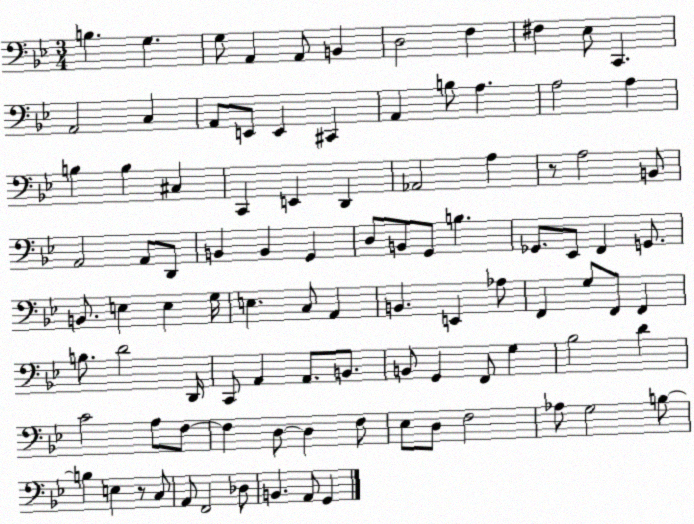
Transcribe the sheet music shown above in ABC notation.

X:1
T:
M:3/4
L:1/8
K:Bb clef=bass
=B,3 G,3 | G, A,,2 A,, =B,,2 | D,4 F,2 | ^F,2 E, C,,3 |
A,,4 C,2 | A,, =E,, =E,,2 ^C,,2 | A,,2 =B, A,3 | A,4 A,2 |
=B,2 =B,2 ^C,2 | C,,2 =E,,2 D,,2 | _A,,4 =A,2 | z A,4 =B,, |
A,,4 A,, D,, | =B,,2 =B,,2 G,,2 | D, =B,, G,, =B,3 | _G,,3/2 E,, F,,2 =G,,3/2 |
=B,,3/2 =E,2 =E,2 G,/2 | =E,3 C, A,,2 | =B,,3 =E,,2 _A, | F,,2 G, F,, F,,2 |
=B,3/2 D4 D,,/2 | C,, A,,2 A,,3/2 =B,,3/2 | =B,, G,,2 F,, G,2 | B,4 D2 |
C4 A, F,- | F,2 D,- D,2 F, | E, D, F,4 | _A, G,4 =B,- |
=B,2 =E,2 z C, | A,, F,,4 _D, | =B,,3 A,, G,,2 |]